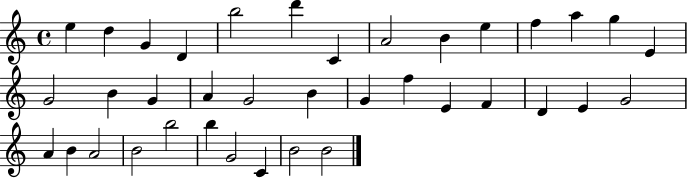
E5/q D5/q G4/q D4/q B5/h D6/q C4/q A4/h B4/q E5/q F5/q A5/q G5/q E4/q G4/h B4/q G4/q A4/q G4/h B4/q G4/q F5/q E4/q F4/q D4/q E4/q G4/h A4/q B4/q A4/h B4/h B5/h B5/q G4/h C4/q B4/h B4/h